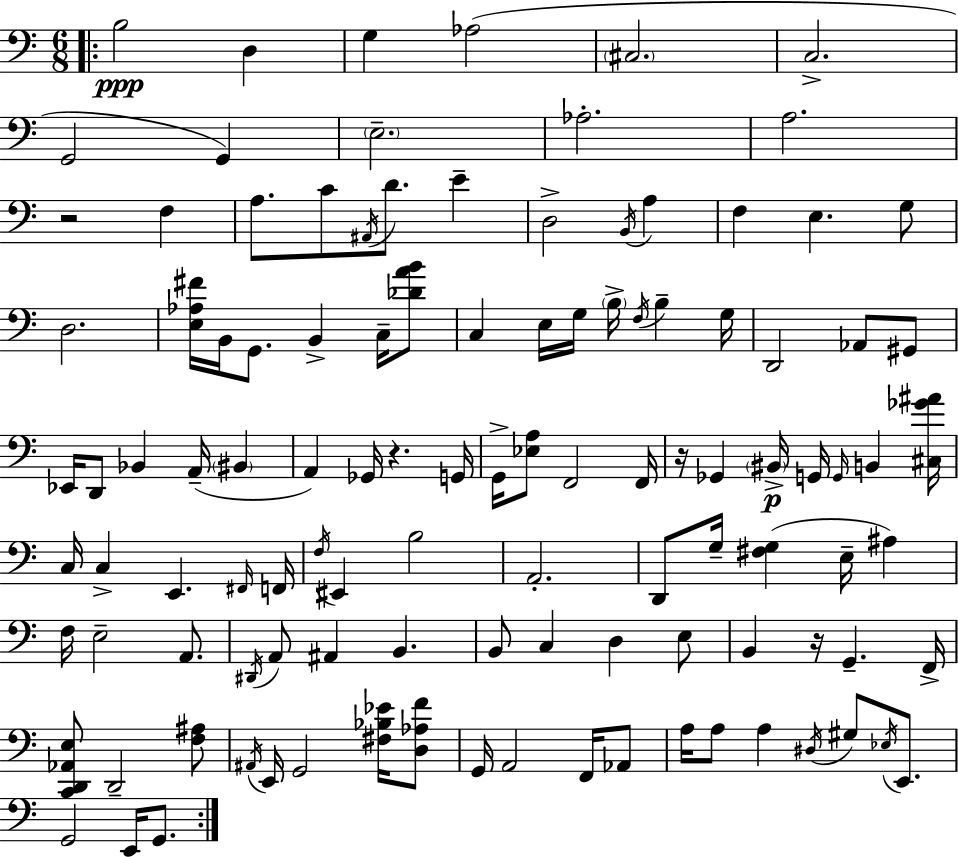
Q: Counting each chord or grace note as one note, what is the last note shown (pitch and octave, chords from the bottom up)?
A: G2